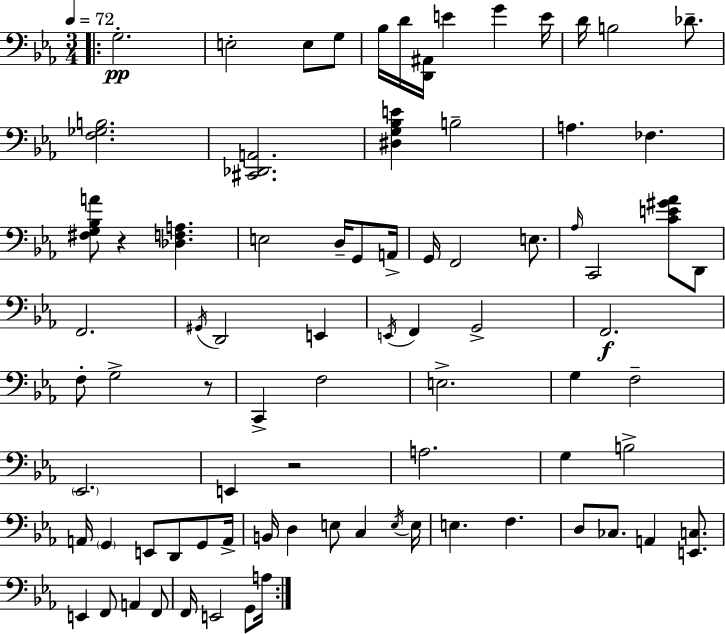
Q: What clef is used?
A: bass